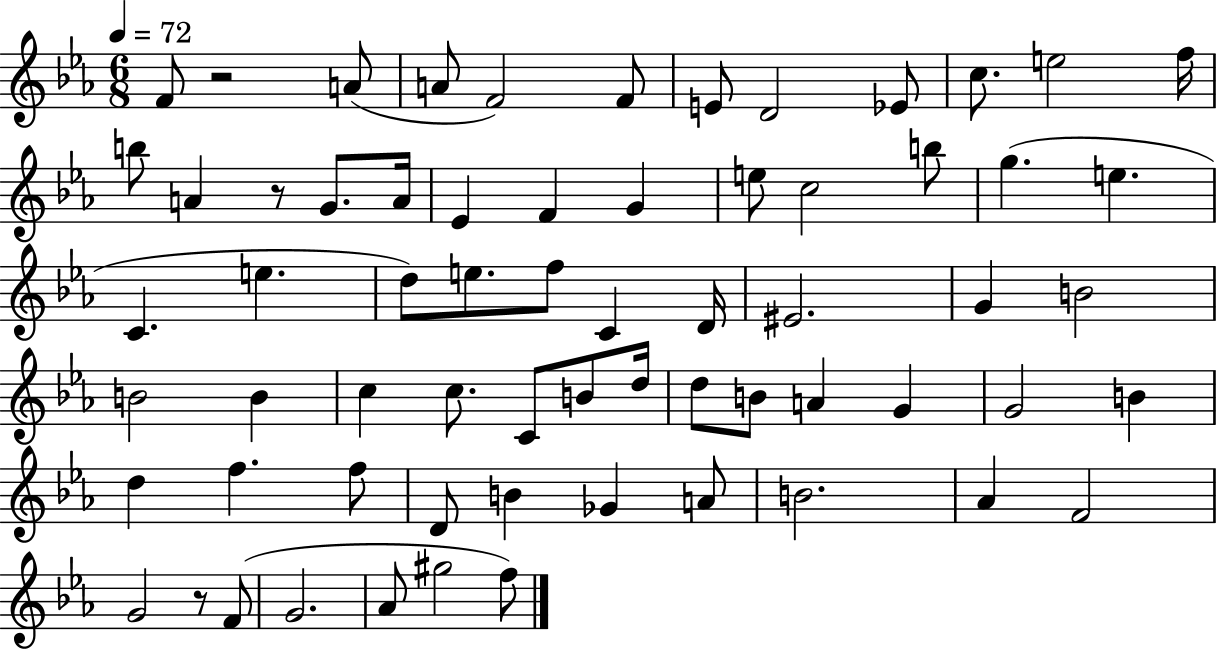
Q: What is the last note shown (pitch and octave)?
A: F5